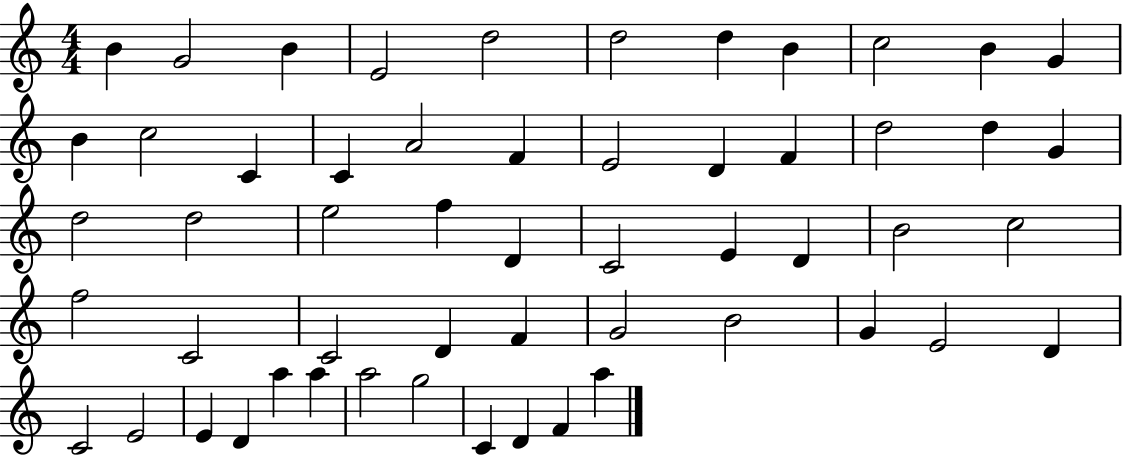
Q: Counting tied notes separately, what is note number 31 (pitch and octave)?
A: D4